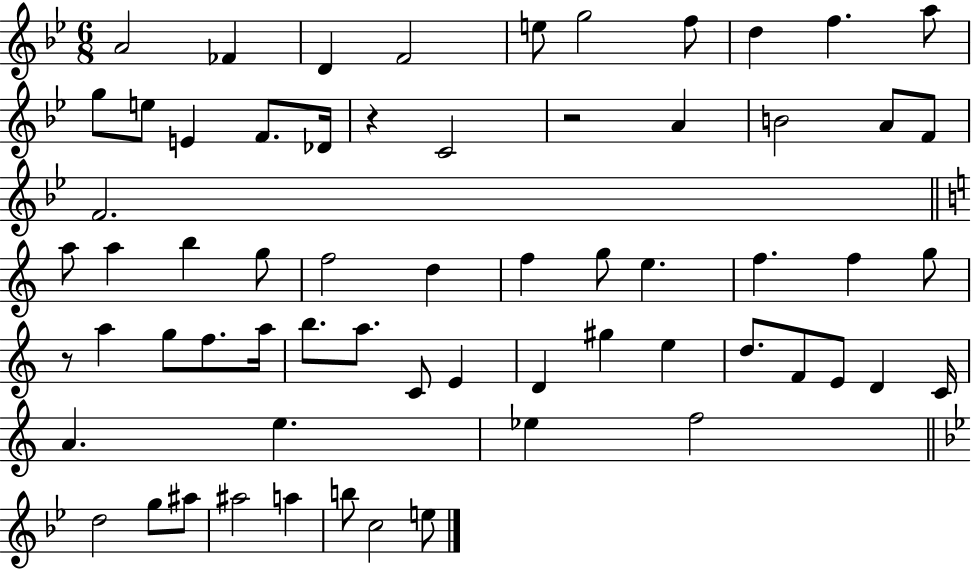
A4/h Fb4/q D4/q F4/h E5/e G5/h F5/e D5/q F5/q. A5/e G5/e E5/e E4/q F4/e. Db4/s R/q C4/h R/h A4/q B4/h A4/e F4/e F4/h. A5/e A5/q B5/q G5/e F5/h D5/q F5/q G5/e E5/q. F5/q. F5/q G5/e R/e A5/q G5/e F5/e. A5/s B5/e. A5/e. C4/e E4/q D4/q G#5/q E5/q D5/e. F4/e E4/e D4/q C4/s A4/q. E5/q. Eb5/q F5/h D5/h G5/e A#5/e A#5/h A5/q B5/e C5/h E5/e